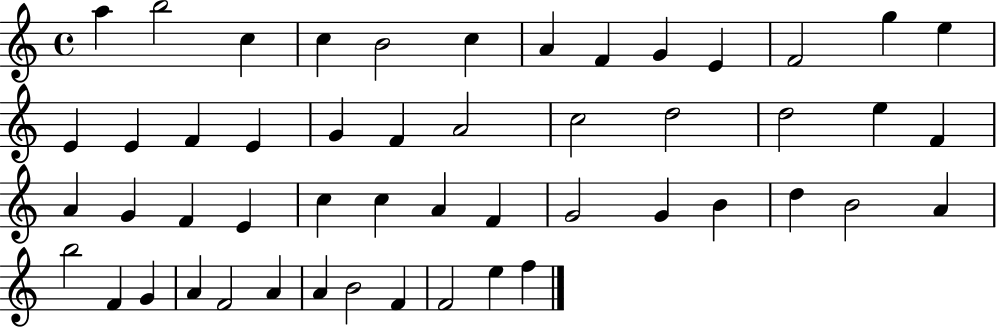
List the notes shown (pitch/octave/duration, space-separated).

A5/q B5/h C5/q C5/q B4/h C5/q A4/q F4/q G4/q E4/q F4/h G5/q E5/q E4/q E4/q F4/q E4/q G4/q F4/q A4/h C5/h D5/h D5/h E5/q F4/q A4/q G4/q F4/q E4/q C5/q C5/q A4/q F4/q G4/h G4/q B4/q D5/q B4/h A4/q B5/h F4/q G4/q A4/q F4/h A4/q A4/q B4/h F4/q F4/h E5/q F5/q